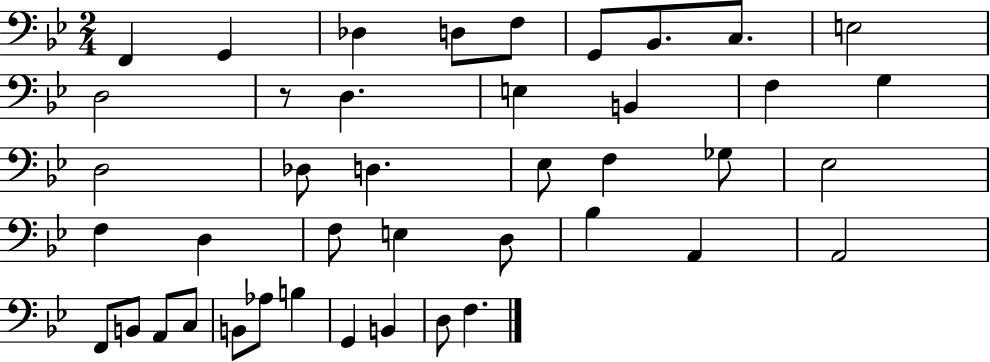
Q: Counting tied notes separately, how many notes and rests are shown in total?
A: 42